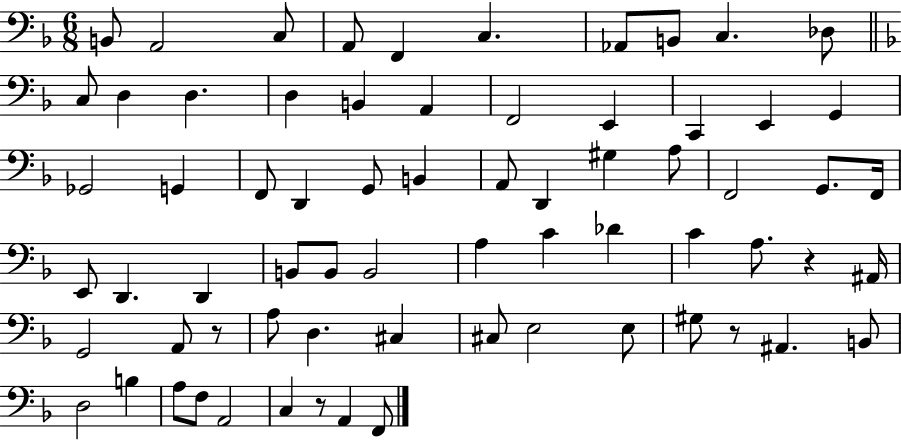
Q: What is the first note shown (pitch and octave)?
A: B2